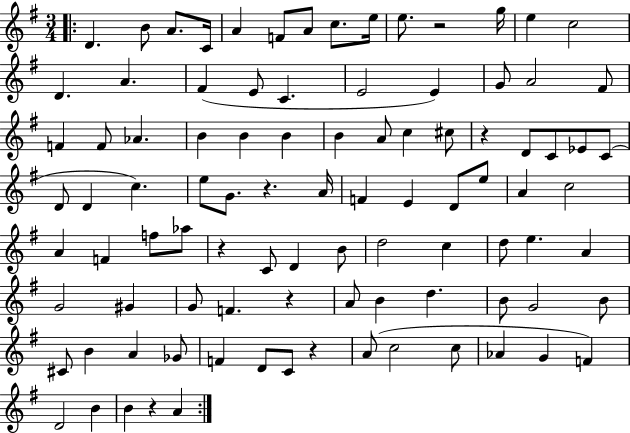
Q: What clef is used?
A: treble